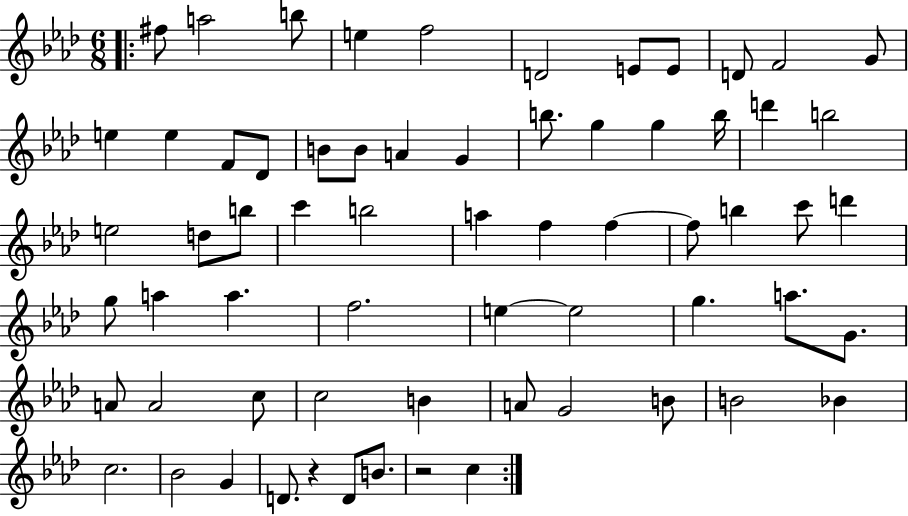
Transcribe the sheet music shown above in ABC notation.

X:1
T:
M:6/8
L:1/8
K:Ab
|: ^f =a4 =b | =e2 f4 | =D4 =E =E | =D F4 G |
=e2 =e2 F D | =B =B =A2 G2 | =b3/2 g2 g2 =b/2 | =d'2 =b4 |
=e4 =d =b | c'2 =b4 | =a2 f2 f2- | f =b2 c' =d'2 |
g =a2 =a3 | f6 | =e2- =e4 | g3 =a3/2 G3/2 |
=A =A4 c | c4 =B2 | =A G4 =B | =B4 _B2 |
c6 | B4 G2 | =D3/2 z2 =D =B3/2 | z4 c2 :|